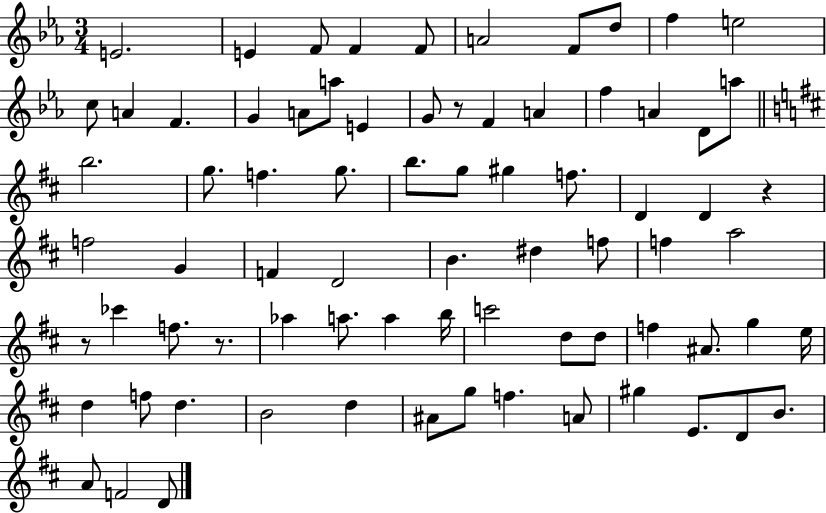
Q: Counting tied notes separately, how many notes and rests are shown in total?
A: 76